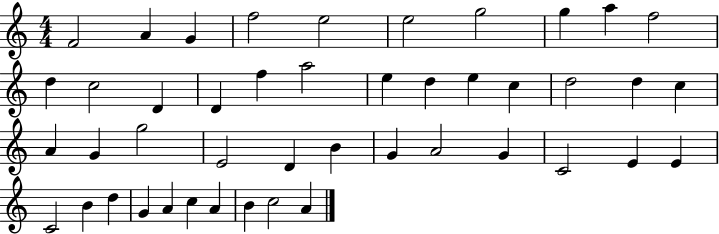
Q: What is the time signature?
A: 4/4